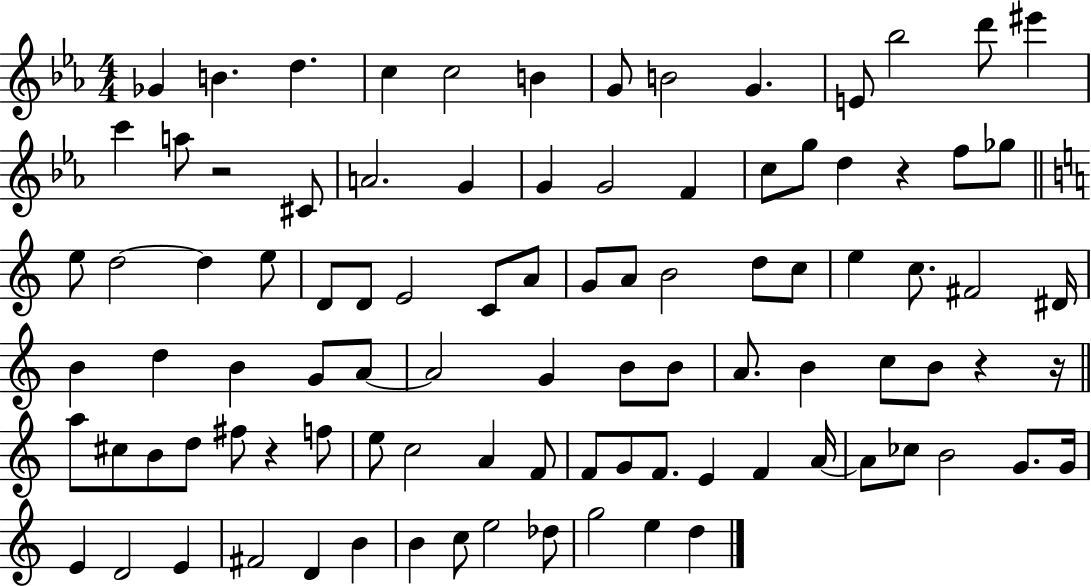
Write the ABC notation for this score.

X:1
T:
M:4/4
L:1/8
K:Eb
_G2 =B3 d3 | c2 c4 =B2 | G =B4 G3 | =E b4 d' ^e'2 |
c'2 =a z4 ^C | =A6 G2 | G2 G4 F2 | c g d2 z2 f _g ||
K:C
e d4- d2 e | D D E4 C A | G A B4 d c | e2 c3/2 ^F4 ^D/2 |
B2 d2 B2 G A- | A4 G2 B B | A3/2 B2 c B z2 z/2 ||
K:C
a ^c B d ^f z2 =f | e c4 A2 F | F G F3/2 E2 F2 A/2- | A _c B4 G3/2 G/2 |
E2 D4 E2 | ^F4 D2 B2 | B2 c e4 _d | g4 e2 d2 |]